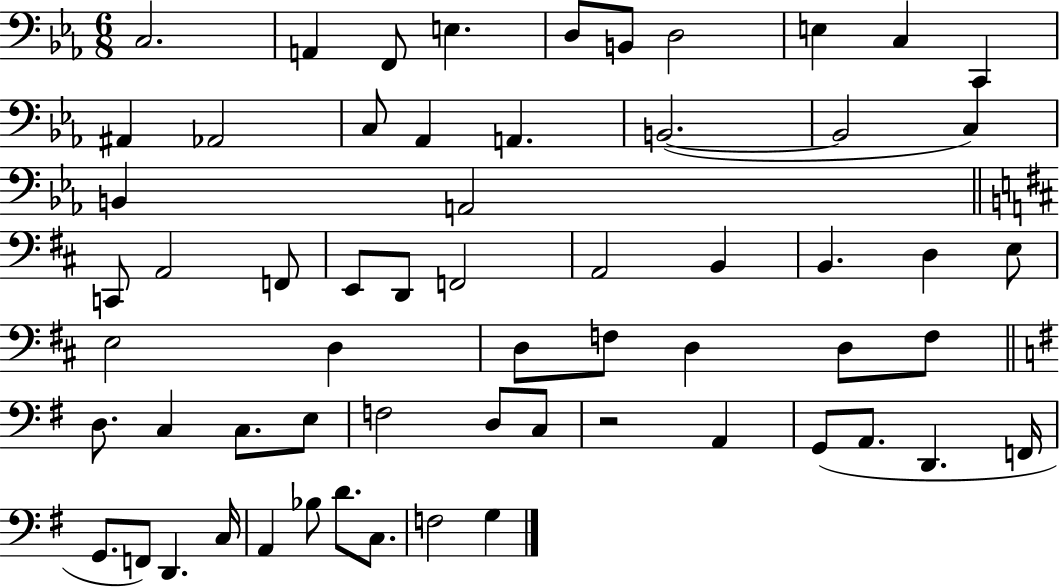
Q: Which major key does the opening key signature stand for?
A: Eb major